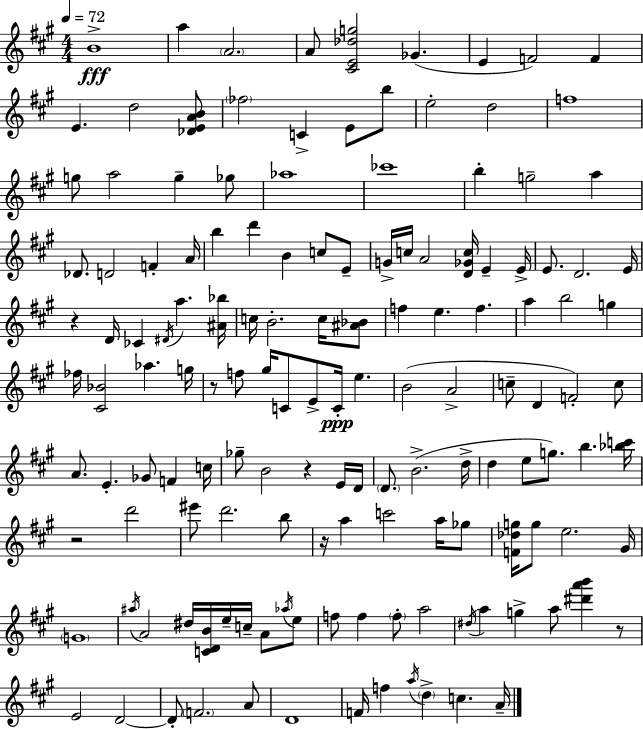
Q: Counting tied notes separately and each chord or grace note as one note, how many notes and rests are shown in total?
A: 143